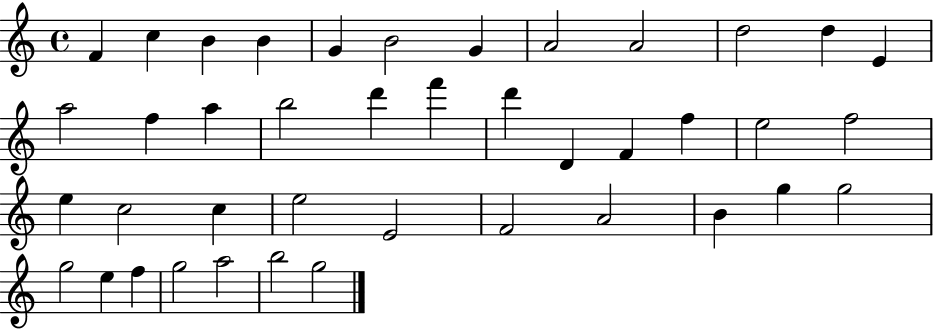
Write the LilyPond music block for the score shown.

{
  \clef treble
  \time 4/4
  \defaultTimeSignature
  \key c \major
  f'4 c''4 b'4 b'4 | g'4 b'2 g'4 | a'2 a'2 | d''2 d''4 e'4 | \break a''2 f''4 a''4 | b''2 d'''4 f'''4 | d'''4 d'4 f'4 f''4 | e''2 f''2 | \break e''4 c''2 c''4 | e''2 e'2 | f'2 a'2 | b'4 g''4 g''2 | \break g''2 e''4 f''4 | g''2 a''2 | b''2 g''2 | \bar "|."
}